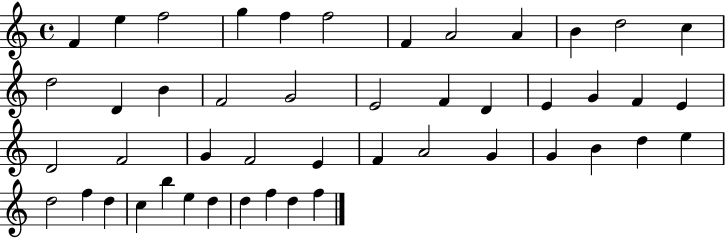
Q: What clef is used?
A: treble